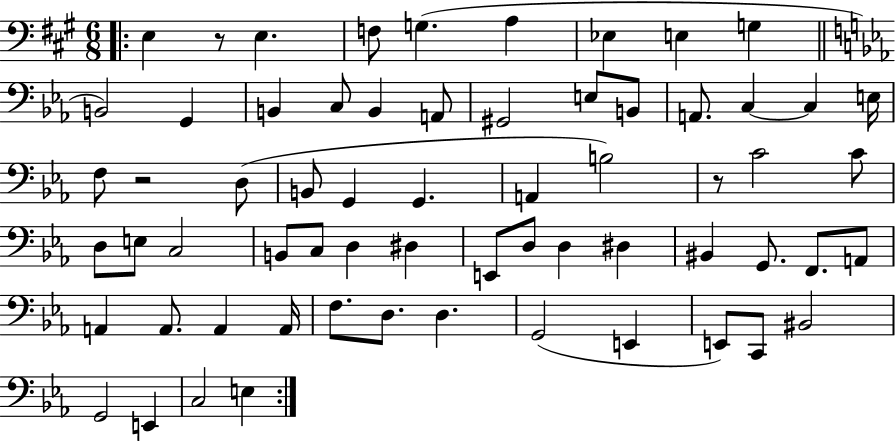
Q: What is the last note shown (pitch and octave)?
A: E3